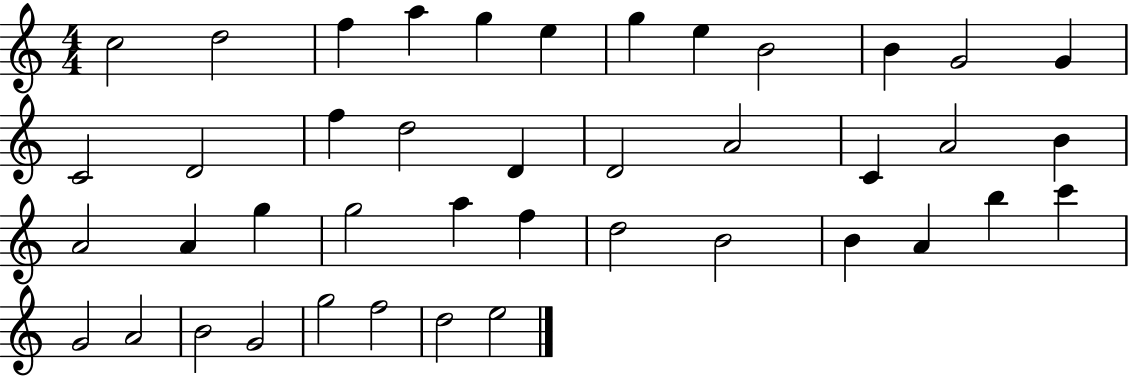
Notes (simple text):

C5/h D5/h F5/q A5/q G5/q E5/q G5/q E5/q B4/h B4/q G4/h G4/q C4/h D4/h F5/q D5/h D4/q D4/h A4/h C4/q A4/h B4/q A4/h A4/q G5/q G5/h A5/q F5/q D5/h B4/h B4/q A4/q B5/q C6/q G4/h A4/h B4/h G4/h G5/h F5/h D5/h E5/h